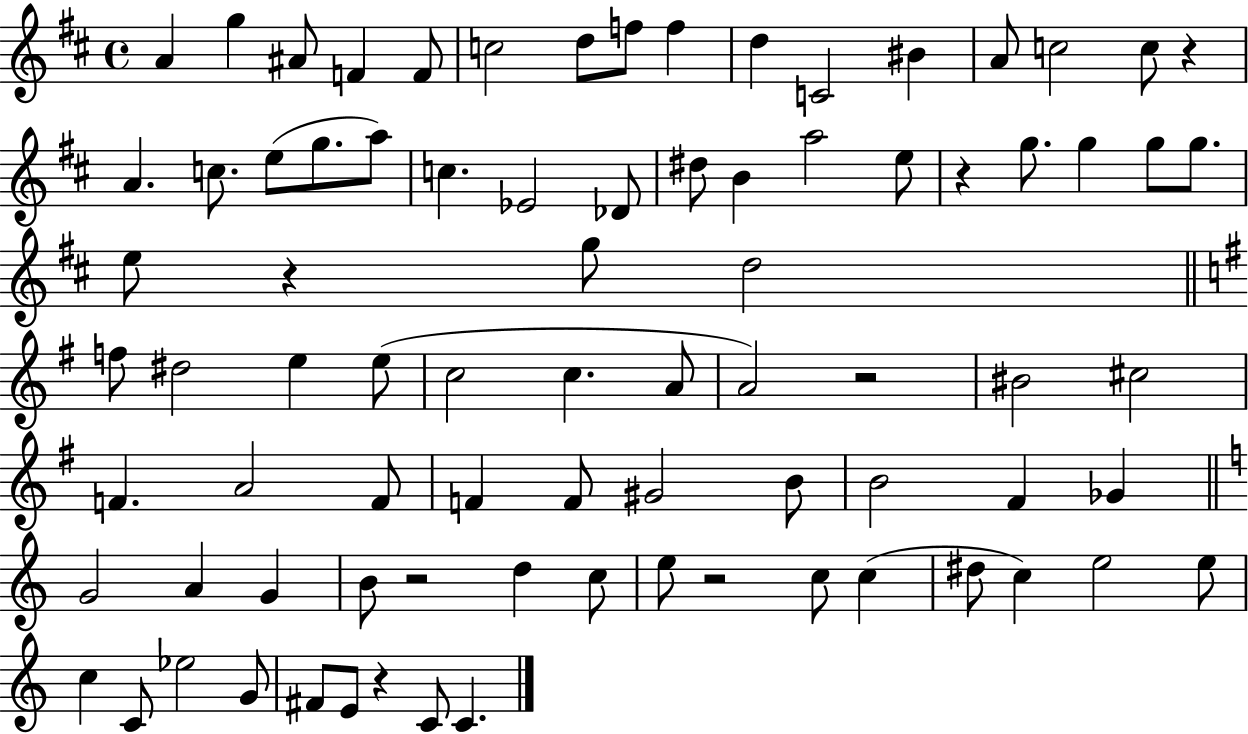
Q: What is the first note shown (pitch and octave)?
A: A4